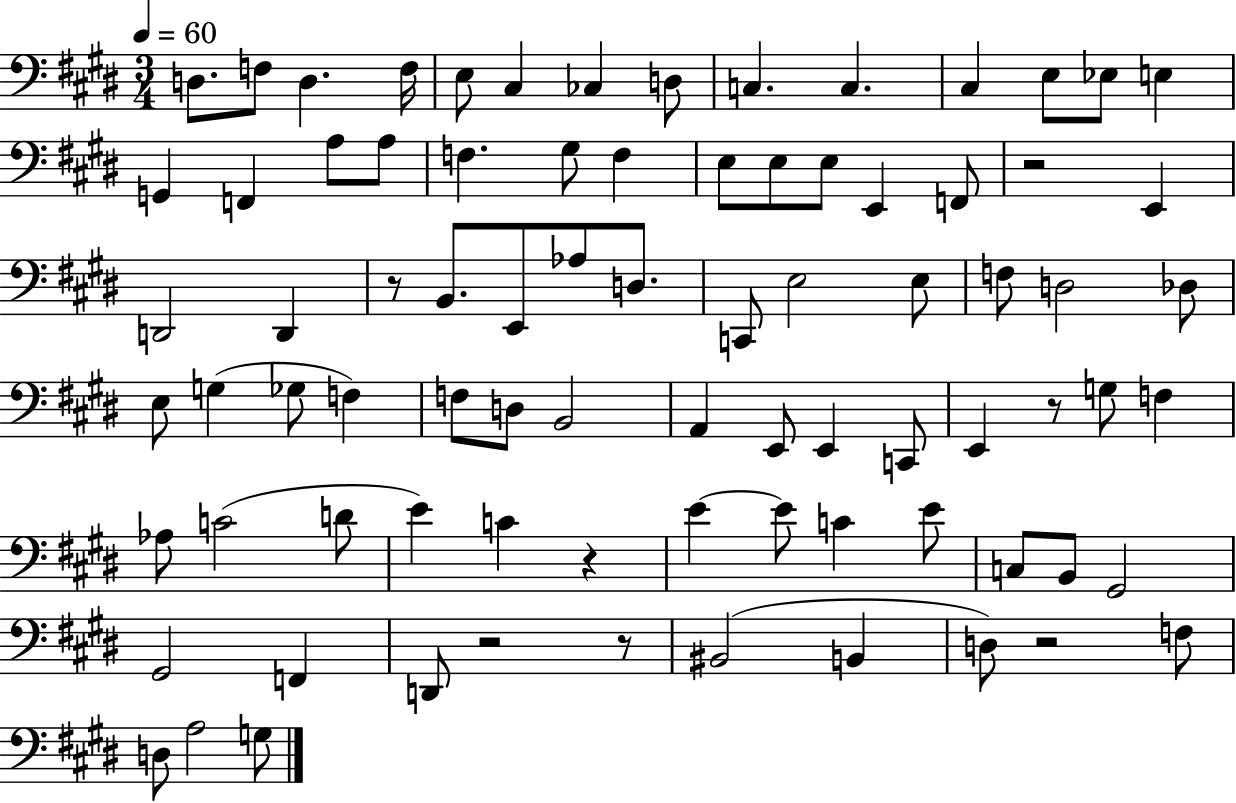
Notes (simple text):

D3/e. F3/e D3/q. F3/s E3/e C#3/q Cb3/q D3/e C3/q. C3/q. C#3/q E3/e Eb3/e E3/q G2/q F2/q A3/e A3/e F3/q. G#3/e F3/q E3/e E3/e E3/e E2/q F2/e R/h E2/q D2/h D2/q R/e B2/e. E2/e Ab3/e D3/e. C2/e E3/h E3/e F3/e D3/h Db3/e E3/e G3/q Gb3/e F3/q F3/e D3/e B2/h A2/q E2/e E2/q C2/e E2/q R/e G3/e F3/q Ab3/e C4/h D4/e E4/q C4/q R/q E4/q E4/e C4/q E4/e C3/e B2/e G#2/h G#2/h F2/q D2/e R/h R/e B#2/h B2/q D3/e R/h F3/e D3/e A3/h G3/e